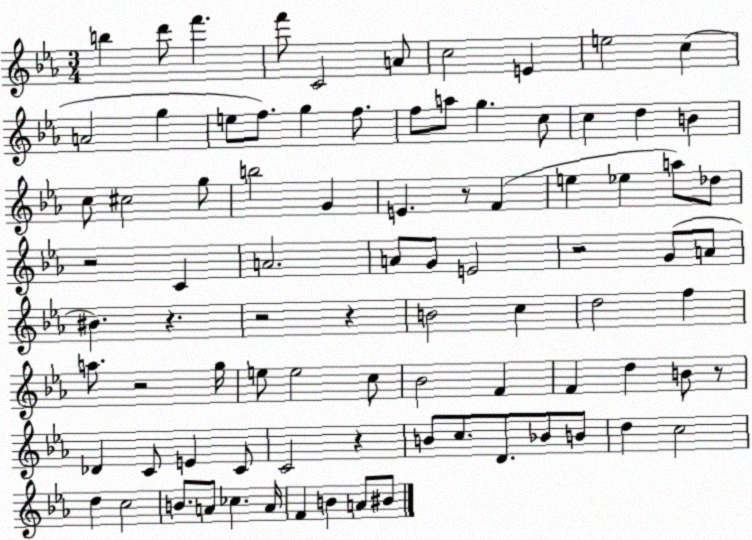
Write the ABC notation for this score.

X:1
T:
M:3/4
L:1/8
K:Eb
=b2 d' f'3 | f' C4 =A | c4 =E2 | =e4 (c2 |
=A4 g2 | =e f3/2) g2 f3/2 | f =a g3 c | c2 d2 =B2 |
c ^c4 g | =b4 G2 | =E3 z (F2 | =e2 _e2 =a) _d |
z4 C2 | =A6 | =A G =E4 | z4 (G =A |
^B3) z3 | z4 z2 | =B4 c2 | d4 f2 |
=a3/2 z4 g/2 | =e =e4 c | B4 F2 | F2 d2 =B z |
_D2 C =E2 C | C4 z2 | =B c3/2 D3/2 _B =B | d2 c4 |
d2 c4 | =B3/2 =A _c3 =A/2 | F2 =B2 =A ^B |]